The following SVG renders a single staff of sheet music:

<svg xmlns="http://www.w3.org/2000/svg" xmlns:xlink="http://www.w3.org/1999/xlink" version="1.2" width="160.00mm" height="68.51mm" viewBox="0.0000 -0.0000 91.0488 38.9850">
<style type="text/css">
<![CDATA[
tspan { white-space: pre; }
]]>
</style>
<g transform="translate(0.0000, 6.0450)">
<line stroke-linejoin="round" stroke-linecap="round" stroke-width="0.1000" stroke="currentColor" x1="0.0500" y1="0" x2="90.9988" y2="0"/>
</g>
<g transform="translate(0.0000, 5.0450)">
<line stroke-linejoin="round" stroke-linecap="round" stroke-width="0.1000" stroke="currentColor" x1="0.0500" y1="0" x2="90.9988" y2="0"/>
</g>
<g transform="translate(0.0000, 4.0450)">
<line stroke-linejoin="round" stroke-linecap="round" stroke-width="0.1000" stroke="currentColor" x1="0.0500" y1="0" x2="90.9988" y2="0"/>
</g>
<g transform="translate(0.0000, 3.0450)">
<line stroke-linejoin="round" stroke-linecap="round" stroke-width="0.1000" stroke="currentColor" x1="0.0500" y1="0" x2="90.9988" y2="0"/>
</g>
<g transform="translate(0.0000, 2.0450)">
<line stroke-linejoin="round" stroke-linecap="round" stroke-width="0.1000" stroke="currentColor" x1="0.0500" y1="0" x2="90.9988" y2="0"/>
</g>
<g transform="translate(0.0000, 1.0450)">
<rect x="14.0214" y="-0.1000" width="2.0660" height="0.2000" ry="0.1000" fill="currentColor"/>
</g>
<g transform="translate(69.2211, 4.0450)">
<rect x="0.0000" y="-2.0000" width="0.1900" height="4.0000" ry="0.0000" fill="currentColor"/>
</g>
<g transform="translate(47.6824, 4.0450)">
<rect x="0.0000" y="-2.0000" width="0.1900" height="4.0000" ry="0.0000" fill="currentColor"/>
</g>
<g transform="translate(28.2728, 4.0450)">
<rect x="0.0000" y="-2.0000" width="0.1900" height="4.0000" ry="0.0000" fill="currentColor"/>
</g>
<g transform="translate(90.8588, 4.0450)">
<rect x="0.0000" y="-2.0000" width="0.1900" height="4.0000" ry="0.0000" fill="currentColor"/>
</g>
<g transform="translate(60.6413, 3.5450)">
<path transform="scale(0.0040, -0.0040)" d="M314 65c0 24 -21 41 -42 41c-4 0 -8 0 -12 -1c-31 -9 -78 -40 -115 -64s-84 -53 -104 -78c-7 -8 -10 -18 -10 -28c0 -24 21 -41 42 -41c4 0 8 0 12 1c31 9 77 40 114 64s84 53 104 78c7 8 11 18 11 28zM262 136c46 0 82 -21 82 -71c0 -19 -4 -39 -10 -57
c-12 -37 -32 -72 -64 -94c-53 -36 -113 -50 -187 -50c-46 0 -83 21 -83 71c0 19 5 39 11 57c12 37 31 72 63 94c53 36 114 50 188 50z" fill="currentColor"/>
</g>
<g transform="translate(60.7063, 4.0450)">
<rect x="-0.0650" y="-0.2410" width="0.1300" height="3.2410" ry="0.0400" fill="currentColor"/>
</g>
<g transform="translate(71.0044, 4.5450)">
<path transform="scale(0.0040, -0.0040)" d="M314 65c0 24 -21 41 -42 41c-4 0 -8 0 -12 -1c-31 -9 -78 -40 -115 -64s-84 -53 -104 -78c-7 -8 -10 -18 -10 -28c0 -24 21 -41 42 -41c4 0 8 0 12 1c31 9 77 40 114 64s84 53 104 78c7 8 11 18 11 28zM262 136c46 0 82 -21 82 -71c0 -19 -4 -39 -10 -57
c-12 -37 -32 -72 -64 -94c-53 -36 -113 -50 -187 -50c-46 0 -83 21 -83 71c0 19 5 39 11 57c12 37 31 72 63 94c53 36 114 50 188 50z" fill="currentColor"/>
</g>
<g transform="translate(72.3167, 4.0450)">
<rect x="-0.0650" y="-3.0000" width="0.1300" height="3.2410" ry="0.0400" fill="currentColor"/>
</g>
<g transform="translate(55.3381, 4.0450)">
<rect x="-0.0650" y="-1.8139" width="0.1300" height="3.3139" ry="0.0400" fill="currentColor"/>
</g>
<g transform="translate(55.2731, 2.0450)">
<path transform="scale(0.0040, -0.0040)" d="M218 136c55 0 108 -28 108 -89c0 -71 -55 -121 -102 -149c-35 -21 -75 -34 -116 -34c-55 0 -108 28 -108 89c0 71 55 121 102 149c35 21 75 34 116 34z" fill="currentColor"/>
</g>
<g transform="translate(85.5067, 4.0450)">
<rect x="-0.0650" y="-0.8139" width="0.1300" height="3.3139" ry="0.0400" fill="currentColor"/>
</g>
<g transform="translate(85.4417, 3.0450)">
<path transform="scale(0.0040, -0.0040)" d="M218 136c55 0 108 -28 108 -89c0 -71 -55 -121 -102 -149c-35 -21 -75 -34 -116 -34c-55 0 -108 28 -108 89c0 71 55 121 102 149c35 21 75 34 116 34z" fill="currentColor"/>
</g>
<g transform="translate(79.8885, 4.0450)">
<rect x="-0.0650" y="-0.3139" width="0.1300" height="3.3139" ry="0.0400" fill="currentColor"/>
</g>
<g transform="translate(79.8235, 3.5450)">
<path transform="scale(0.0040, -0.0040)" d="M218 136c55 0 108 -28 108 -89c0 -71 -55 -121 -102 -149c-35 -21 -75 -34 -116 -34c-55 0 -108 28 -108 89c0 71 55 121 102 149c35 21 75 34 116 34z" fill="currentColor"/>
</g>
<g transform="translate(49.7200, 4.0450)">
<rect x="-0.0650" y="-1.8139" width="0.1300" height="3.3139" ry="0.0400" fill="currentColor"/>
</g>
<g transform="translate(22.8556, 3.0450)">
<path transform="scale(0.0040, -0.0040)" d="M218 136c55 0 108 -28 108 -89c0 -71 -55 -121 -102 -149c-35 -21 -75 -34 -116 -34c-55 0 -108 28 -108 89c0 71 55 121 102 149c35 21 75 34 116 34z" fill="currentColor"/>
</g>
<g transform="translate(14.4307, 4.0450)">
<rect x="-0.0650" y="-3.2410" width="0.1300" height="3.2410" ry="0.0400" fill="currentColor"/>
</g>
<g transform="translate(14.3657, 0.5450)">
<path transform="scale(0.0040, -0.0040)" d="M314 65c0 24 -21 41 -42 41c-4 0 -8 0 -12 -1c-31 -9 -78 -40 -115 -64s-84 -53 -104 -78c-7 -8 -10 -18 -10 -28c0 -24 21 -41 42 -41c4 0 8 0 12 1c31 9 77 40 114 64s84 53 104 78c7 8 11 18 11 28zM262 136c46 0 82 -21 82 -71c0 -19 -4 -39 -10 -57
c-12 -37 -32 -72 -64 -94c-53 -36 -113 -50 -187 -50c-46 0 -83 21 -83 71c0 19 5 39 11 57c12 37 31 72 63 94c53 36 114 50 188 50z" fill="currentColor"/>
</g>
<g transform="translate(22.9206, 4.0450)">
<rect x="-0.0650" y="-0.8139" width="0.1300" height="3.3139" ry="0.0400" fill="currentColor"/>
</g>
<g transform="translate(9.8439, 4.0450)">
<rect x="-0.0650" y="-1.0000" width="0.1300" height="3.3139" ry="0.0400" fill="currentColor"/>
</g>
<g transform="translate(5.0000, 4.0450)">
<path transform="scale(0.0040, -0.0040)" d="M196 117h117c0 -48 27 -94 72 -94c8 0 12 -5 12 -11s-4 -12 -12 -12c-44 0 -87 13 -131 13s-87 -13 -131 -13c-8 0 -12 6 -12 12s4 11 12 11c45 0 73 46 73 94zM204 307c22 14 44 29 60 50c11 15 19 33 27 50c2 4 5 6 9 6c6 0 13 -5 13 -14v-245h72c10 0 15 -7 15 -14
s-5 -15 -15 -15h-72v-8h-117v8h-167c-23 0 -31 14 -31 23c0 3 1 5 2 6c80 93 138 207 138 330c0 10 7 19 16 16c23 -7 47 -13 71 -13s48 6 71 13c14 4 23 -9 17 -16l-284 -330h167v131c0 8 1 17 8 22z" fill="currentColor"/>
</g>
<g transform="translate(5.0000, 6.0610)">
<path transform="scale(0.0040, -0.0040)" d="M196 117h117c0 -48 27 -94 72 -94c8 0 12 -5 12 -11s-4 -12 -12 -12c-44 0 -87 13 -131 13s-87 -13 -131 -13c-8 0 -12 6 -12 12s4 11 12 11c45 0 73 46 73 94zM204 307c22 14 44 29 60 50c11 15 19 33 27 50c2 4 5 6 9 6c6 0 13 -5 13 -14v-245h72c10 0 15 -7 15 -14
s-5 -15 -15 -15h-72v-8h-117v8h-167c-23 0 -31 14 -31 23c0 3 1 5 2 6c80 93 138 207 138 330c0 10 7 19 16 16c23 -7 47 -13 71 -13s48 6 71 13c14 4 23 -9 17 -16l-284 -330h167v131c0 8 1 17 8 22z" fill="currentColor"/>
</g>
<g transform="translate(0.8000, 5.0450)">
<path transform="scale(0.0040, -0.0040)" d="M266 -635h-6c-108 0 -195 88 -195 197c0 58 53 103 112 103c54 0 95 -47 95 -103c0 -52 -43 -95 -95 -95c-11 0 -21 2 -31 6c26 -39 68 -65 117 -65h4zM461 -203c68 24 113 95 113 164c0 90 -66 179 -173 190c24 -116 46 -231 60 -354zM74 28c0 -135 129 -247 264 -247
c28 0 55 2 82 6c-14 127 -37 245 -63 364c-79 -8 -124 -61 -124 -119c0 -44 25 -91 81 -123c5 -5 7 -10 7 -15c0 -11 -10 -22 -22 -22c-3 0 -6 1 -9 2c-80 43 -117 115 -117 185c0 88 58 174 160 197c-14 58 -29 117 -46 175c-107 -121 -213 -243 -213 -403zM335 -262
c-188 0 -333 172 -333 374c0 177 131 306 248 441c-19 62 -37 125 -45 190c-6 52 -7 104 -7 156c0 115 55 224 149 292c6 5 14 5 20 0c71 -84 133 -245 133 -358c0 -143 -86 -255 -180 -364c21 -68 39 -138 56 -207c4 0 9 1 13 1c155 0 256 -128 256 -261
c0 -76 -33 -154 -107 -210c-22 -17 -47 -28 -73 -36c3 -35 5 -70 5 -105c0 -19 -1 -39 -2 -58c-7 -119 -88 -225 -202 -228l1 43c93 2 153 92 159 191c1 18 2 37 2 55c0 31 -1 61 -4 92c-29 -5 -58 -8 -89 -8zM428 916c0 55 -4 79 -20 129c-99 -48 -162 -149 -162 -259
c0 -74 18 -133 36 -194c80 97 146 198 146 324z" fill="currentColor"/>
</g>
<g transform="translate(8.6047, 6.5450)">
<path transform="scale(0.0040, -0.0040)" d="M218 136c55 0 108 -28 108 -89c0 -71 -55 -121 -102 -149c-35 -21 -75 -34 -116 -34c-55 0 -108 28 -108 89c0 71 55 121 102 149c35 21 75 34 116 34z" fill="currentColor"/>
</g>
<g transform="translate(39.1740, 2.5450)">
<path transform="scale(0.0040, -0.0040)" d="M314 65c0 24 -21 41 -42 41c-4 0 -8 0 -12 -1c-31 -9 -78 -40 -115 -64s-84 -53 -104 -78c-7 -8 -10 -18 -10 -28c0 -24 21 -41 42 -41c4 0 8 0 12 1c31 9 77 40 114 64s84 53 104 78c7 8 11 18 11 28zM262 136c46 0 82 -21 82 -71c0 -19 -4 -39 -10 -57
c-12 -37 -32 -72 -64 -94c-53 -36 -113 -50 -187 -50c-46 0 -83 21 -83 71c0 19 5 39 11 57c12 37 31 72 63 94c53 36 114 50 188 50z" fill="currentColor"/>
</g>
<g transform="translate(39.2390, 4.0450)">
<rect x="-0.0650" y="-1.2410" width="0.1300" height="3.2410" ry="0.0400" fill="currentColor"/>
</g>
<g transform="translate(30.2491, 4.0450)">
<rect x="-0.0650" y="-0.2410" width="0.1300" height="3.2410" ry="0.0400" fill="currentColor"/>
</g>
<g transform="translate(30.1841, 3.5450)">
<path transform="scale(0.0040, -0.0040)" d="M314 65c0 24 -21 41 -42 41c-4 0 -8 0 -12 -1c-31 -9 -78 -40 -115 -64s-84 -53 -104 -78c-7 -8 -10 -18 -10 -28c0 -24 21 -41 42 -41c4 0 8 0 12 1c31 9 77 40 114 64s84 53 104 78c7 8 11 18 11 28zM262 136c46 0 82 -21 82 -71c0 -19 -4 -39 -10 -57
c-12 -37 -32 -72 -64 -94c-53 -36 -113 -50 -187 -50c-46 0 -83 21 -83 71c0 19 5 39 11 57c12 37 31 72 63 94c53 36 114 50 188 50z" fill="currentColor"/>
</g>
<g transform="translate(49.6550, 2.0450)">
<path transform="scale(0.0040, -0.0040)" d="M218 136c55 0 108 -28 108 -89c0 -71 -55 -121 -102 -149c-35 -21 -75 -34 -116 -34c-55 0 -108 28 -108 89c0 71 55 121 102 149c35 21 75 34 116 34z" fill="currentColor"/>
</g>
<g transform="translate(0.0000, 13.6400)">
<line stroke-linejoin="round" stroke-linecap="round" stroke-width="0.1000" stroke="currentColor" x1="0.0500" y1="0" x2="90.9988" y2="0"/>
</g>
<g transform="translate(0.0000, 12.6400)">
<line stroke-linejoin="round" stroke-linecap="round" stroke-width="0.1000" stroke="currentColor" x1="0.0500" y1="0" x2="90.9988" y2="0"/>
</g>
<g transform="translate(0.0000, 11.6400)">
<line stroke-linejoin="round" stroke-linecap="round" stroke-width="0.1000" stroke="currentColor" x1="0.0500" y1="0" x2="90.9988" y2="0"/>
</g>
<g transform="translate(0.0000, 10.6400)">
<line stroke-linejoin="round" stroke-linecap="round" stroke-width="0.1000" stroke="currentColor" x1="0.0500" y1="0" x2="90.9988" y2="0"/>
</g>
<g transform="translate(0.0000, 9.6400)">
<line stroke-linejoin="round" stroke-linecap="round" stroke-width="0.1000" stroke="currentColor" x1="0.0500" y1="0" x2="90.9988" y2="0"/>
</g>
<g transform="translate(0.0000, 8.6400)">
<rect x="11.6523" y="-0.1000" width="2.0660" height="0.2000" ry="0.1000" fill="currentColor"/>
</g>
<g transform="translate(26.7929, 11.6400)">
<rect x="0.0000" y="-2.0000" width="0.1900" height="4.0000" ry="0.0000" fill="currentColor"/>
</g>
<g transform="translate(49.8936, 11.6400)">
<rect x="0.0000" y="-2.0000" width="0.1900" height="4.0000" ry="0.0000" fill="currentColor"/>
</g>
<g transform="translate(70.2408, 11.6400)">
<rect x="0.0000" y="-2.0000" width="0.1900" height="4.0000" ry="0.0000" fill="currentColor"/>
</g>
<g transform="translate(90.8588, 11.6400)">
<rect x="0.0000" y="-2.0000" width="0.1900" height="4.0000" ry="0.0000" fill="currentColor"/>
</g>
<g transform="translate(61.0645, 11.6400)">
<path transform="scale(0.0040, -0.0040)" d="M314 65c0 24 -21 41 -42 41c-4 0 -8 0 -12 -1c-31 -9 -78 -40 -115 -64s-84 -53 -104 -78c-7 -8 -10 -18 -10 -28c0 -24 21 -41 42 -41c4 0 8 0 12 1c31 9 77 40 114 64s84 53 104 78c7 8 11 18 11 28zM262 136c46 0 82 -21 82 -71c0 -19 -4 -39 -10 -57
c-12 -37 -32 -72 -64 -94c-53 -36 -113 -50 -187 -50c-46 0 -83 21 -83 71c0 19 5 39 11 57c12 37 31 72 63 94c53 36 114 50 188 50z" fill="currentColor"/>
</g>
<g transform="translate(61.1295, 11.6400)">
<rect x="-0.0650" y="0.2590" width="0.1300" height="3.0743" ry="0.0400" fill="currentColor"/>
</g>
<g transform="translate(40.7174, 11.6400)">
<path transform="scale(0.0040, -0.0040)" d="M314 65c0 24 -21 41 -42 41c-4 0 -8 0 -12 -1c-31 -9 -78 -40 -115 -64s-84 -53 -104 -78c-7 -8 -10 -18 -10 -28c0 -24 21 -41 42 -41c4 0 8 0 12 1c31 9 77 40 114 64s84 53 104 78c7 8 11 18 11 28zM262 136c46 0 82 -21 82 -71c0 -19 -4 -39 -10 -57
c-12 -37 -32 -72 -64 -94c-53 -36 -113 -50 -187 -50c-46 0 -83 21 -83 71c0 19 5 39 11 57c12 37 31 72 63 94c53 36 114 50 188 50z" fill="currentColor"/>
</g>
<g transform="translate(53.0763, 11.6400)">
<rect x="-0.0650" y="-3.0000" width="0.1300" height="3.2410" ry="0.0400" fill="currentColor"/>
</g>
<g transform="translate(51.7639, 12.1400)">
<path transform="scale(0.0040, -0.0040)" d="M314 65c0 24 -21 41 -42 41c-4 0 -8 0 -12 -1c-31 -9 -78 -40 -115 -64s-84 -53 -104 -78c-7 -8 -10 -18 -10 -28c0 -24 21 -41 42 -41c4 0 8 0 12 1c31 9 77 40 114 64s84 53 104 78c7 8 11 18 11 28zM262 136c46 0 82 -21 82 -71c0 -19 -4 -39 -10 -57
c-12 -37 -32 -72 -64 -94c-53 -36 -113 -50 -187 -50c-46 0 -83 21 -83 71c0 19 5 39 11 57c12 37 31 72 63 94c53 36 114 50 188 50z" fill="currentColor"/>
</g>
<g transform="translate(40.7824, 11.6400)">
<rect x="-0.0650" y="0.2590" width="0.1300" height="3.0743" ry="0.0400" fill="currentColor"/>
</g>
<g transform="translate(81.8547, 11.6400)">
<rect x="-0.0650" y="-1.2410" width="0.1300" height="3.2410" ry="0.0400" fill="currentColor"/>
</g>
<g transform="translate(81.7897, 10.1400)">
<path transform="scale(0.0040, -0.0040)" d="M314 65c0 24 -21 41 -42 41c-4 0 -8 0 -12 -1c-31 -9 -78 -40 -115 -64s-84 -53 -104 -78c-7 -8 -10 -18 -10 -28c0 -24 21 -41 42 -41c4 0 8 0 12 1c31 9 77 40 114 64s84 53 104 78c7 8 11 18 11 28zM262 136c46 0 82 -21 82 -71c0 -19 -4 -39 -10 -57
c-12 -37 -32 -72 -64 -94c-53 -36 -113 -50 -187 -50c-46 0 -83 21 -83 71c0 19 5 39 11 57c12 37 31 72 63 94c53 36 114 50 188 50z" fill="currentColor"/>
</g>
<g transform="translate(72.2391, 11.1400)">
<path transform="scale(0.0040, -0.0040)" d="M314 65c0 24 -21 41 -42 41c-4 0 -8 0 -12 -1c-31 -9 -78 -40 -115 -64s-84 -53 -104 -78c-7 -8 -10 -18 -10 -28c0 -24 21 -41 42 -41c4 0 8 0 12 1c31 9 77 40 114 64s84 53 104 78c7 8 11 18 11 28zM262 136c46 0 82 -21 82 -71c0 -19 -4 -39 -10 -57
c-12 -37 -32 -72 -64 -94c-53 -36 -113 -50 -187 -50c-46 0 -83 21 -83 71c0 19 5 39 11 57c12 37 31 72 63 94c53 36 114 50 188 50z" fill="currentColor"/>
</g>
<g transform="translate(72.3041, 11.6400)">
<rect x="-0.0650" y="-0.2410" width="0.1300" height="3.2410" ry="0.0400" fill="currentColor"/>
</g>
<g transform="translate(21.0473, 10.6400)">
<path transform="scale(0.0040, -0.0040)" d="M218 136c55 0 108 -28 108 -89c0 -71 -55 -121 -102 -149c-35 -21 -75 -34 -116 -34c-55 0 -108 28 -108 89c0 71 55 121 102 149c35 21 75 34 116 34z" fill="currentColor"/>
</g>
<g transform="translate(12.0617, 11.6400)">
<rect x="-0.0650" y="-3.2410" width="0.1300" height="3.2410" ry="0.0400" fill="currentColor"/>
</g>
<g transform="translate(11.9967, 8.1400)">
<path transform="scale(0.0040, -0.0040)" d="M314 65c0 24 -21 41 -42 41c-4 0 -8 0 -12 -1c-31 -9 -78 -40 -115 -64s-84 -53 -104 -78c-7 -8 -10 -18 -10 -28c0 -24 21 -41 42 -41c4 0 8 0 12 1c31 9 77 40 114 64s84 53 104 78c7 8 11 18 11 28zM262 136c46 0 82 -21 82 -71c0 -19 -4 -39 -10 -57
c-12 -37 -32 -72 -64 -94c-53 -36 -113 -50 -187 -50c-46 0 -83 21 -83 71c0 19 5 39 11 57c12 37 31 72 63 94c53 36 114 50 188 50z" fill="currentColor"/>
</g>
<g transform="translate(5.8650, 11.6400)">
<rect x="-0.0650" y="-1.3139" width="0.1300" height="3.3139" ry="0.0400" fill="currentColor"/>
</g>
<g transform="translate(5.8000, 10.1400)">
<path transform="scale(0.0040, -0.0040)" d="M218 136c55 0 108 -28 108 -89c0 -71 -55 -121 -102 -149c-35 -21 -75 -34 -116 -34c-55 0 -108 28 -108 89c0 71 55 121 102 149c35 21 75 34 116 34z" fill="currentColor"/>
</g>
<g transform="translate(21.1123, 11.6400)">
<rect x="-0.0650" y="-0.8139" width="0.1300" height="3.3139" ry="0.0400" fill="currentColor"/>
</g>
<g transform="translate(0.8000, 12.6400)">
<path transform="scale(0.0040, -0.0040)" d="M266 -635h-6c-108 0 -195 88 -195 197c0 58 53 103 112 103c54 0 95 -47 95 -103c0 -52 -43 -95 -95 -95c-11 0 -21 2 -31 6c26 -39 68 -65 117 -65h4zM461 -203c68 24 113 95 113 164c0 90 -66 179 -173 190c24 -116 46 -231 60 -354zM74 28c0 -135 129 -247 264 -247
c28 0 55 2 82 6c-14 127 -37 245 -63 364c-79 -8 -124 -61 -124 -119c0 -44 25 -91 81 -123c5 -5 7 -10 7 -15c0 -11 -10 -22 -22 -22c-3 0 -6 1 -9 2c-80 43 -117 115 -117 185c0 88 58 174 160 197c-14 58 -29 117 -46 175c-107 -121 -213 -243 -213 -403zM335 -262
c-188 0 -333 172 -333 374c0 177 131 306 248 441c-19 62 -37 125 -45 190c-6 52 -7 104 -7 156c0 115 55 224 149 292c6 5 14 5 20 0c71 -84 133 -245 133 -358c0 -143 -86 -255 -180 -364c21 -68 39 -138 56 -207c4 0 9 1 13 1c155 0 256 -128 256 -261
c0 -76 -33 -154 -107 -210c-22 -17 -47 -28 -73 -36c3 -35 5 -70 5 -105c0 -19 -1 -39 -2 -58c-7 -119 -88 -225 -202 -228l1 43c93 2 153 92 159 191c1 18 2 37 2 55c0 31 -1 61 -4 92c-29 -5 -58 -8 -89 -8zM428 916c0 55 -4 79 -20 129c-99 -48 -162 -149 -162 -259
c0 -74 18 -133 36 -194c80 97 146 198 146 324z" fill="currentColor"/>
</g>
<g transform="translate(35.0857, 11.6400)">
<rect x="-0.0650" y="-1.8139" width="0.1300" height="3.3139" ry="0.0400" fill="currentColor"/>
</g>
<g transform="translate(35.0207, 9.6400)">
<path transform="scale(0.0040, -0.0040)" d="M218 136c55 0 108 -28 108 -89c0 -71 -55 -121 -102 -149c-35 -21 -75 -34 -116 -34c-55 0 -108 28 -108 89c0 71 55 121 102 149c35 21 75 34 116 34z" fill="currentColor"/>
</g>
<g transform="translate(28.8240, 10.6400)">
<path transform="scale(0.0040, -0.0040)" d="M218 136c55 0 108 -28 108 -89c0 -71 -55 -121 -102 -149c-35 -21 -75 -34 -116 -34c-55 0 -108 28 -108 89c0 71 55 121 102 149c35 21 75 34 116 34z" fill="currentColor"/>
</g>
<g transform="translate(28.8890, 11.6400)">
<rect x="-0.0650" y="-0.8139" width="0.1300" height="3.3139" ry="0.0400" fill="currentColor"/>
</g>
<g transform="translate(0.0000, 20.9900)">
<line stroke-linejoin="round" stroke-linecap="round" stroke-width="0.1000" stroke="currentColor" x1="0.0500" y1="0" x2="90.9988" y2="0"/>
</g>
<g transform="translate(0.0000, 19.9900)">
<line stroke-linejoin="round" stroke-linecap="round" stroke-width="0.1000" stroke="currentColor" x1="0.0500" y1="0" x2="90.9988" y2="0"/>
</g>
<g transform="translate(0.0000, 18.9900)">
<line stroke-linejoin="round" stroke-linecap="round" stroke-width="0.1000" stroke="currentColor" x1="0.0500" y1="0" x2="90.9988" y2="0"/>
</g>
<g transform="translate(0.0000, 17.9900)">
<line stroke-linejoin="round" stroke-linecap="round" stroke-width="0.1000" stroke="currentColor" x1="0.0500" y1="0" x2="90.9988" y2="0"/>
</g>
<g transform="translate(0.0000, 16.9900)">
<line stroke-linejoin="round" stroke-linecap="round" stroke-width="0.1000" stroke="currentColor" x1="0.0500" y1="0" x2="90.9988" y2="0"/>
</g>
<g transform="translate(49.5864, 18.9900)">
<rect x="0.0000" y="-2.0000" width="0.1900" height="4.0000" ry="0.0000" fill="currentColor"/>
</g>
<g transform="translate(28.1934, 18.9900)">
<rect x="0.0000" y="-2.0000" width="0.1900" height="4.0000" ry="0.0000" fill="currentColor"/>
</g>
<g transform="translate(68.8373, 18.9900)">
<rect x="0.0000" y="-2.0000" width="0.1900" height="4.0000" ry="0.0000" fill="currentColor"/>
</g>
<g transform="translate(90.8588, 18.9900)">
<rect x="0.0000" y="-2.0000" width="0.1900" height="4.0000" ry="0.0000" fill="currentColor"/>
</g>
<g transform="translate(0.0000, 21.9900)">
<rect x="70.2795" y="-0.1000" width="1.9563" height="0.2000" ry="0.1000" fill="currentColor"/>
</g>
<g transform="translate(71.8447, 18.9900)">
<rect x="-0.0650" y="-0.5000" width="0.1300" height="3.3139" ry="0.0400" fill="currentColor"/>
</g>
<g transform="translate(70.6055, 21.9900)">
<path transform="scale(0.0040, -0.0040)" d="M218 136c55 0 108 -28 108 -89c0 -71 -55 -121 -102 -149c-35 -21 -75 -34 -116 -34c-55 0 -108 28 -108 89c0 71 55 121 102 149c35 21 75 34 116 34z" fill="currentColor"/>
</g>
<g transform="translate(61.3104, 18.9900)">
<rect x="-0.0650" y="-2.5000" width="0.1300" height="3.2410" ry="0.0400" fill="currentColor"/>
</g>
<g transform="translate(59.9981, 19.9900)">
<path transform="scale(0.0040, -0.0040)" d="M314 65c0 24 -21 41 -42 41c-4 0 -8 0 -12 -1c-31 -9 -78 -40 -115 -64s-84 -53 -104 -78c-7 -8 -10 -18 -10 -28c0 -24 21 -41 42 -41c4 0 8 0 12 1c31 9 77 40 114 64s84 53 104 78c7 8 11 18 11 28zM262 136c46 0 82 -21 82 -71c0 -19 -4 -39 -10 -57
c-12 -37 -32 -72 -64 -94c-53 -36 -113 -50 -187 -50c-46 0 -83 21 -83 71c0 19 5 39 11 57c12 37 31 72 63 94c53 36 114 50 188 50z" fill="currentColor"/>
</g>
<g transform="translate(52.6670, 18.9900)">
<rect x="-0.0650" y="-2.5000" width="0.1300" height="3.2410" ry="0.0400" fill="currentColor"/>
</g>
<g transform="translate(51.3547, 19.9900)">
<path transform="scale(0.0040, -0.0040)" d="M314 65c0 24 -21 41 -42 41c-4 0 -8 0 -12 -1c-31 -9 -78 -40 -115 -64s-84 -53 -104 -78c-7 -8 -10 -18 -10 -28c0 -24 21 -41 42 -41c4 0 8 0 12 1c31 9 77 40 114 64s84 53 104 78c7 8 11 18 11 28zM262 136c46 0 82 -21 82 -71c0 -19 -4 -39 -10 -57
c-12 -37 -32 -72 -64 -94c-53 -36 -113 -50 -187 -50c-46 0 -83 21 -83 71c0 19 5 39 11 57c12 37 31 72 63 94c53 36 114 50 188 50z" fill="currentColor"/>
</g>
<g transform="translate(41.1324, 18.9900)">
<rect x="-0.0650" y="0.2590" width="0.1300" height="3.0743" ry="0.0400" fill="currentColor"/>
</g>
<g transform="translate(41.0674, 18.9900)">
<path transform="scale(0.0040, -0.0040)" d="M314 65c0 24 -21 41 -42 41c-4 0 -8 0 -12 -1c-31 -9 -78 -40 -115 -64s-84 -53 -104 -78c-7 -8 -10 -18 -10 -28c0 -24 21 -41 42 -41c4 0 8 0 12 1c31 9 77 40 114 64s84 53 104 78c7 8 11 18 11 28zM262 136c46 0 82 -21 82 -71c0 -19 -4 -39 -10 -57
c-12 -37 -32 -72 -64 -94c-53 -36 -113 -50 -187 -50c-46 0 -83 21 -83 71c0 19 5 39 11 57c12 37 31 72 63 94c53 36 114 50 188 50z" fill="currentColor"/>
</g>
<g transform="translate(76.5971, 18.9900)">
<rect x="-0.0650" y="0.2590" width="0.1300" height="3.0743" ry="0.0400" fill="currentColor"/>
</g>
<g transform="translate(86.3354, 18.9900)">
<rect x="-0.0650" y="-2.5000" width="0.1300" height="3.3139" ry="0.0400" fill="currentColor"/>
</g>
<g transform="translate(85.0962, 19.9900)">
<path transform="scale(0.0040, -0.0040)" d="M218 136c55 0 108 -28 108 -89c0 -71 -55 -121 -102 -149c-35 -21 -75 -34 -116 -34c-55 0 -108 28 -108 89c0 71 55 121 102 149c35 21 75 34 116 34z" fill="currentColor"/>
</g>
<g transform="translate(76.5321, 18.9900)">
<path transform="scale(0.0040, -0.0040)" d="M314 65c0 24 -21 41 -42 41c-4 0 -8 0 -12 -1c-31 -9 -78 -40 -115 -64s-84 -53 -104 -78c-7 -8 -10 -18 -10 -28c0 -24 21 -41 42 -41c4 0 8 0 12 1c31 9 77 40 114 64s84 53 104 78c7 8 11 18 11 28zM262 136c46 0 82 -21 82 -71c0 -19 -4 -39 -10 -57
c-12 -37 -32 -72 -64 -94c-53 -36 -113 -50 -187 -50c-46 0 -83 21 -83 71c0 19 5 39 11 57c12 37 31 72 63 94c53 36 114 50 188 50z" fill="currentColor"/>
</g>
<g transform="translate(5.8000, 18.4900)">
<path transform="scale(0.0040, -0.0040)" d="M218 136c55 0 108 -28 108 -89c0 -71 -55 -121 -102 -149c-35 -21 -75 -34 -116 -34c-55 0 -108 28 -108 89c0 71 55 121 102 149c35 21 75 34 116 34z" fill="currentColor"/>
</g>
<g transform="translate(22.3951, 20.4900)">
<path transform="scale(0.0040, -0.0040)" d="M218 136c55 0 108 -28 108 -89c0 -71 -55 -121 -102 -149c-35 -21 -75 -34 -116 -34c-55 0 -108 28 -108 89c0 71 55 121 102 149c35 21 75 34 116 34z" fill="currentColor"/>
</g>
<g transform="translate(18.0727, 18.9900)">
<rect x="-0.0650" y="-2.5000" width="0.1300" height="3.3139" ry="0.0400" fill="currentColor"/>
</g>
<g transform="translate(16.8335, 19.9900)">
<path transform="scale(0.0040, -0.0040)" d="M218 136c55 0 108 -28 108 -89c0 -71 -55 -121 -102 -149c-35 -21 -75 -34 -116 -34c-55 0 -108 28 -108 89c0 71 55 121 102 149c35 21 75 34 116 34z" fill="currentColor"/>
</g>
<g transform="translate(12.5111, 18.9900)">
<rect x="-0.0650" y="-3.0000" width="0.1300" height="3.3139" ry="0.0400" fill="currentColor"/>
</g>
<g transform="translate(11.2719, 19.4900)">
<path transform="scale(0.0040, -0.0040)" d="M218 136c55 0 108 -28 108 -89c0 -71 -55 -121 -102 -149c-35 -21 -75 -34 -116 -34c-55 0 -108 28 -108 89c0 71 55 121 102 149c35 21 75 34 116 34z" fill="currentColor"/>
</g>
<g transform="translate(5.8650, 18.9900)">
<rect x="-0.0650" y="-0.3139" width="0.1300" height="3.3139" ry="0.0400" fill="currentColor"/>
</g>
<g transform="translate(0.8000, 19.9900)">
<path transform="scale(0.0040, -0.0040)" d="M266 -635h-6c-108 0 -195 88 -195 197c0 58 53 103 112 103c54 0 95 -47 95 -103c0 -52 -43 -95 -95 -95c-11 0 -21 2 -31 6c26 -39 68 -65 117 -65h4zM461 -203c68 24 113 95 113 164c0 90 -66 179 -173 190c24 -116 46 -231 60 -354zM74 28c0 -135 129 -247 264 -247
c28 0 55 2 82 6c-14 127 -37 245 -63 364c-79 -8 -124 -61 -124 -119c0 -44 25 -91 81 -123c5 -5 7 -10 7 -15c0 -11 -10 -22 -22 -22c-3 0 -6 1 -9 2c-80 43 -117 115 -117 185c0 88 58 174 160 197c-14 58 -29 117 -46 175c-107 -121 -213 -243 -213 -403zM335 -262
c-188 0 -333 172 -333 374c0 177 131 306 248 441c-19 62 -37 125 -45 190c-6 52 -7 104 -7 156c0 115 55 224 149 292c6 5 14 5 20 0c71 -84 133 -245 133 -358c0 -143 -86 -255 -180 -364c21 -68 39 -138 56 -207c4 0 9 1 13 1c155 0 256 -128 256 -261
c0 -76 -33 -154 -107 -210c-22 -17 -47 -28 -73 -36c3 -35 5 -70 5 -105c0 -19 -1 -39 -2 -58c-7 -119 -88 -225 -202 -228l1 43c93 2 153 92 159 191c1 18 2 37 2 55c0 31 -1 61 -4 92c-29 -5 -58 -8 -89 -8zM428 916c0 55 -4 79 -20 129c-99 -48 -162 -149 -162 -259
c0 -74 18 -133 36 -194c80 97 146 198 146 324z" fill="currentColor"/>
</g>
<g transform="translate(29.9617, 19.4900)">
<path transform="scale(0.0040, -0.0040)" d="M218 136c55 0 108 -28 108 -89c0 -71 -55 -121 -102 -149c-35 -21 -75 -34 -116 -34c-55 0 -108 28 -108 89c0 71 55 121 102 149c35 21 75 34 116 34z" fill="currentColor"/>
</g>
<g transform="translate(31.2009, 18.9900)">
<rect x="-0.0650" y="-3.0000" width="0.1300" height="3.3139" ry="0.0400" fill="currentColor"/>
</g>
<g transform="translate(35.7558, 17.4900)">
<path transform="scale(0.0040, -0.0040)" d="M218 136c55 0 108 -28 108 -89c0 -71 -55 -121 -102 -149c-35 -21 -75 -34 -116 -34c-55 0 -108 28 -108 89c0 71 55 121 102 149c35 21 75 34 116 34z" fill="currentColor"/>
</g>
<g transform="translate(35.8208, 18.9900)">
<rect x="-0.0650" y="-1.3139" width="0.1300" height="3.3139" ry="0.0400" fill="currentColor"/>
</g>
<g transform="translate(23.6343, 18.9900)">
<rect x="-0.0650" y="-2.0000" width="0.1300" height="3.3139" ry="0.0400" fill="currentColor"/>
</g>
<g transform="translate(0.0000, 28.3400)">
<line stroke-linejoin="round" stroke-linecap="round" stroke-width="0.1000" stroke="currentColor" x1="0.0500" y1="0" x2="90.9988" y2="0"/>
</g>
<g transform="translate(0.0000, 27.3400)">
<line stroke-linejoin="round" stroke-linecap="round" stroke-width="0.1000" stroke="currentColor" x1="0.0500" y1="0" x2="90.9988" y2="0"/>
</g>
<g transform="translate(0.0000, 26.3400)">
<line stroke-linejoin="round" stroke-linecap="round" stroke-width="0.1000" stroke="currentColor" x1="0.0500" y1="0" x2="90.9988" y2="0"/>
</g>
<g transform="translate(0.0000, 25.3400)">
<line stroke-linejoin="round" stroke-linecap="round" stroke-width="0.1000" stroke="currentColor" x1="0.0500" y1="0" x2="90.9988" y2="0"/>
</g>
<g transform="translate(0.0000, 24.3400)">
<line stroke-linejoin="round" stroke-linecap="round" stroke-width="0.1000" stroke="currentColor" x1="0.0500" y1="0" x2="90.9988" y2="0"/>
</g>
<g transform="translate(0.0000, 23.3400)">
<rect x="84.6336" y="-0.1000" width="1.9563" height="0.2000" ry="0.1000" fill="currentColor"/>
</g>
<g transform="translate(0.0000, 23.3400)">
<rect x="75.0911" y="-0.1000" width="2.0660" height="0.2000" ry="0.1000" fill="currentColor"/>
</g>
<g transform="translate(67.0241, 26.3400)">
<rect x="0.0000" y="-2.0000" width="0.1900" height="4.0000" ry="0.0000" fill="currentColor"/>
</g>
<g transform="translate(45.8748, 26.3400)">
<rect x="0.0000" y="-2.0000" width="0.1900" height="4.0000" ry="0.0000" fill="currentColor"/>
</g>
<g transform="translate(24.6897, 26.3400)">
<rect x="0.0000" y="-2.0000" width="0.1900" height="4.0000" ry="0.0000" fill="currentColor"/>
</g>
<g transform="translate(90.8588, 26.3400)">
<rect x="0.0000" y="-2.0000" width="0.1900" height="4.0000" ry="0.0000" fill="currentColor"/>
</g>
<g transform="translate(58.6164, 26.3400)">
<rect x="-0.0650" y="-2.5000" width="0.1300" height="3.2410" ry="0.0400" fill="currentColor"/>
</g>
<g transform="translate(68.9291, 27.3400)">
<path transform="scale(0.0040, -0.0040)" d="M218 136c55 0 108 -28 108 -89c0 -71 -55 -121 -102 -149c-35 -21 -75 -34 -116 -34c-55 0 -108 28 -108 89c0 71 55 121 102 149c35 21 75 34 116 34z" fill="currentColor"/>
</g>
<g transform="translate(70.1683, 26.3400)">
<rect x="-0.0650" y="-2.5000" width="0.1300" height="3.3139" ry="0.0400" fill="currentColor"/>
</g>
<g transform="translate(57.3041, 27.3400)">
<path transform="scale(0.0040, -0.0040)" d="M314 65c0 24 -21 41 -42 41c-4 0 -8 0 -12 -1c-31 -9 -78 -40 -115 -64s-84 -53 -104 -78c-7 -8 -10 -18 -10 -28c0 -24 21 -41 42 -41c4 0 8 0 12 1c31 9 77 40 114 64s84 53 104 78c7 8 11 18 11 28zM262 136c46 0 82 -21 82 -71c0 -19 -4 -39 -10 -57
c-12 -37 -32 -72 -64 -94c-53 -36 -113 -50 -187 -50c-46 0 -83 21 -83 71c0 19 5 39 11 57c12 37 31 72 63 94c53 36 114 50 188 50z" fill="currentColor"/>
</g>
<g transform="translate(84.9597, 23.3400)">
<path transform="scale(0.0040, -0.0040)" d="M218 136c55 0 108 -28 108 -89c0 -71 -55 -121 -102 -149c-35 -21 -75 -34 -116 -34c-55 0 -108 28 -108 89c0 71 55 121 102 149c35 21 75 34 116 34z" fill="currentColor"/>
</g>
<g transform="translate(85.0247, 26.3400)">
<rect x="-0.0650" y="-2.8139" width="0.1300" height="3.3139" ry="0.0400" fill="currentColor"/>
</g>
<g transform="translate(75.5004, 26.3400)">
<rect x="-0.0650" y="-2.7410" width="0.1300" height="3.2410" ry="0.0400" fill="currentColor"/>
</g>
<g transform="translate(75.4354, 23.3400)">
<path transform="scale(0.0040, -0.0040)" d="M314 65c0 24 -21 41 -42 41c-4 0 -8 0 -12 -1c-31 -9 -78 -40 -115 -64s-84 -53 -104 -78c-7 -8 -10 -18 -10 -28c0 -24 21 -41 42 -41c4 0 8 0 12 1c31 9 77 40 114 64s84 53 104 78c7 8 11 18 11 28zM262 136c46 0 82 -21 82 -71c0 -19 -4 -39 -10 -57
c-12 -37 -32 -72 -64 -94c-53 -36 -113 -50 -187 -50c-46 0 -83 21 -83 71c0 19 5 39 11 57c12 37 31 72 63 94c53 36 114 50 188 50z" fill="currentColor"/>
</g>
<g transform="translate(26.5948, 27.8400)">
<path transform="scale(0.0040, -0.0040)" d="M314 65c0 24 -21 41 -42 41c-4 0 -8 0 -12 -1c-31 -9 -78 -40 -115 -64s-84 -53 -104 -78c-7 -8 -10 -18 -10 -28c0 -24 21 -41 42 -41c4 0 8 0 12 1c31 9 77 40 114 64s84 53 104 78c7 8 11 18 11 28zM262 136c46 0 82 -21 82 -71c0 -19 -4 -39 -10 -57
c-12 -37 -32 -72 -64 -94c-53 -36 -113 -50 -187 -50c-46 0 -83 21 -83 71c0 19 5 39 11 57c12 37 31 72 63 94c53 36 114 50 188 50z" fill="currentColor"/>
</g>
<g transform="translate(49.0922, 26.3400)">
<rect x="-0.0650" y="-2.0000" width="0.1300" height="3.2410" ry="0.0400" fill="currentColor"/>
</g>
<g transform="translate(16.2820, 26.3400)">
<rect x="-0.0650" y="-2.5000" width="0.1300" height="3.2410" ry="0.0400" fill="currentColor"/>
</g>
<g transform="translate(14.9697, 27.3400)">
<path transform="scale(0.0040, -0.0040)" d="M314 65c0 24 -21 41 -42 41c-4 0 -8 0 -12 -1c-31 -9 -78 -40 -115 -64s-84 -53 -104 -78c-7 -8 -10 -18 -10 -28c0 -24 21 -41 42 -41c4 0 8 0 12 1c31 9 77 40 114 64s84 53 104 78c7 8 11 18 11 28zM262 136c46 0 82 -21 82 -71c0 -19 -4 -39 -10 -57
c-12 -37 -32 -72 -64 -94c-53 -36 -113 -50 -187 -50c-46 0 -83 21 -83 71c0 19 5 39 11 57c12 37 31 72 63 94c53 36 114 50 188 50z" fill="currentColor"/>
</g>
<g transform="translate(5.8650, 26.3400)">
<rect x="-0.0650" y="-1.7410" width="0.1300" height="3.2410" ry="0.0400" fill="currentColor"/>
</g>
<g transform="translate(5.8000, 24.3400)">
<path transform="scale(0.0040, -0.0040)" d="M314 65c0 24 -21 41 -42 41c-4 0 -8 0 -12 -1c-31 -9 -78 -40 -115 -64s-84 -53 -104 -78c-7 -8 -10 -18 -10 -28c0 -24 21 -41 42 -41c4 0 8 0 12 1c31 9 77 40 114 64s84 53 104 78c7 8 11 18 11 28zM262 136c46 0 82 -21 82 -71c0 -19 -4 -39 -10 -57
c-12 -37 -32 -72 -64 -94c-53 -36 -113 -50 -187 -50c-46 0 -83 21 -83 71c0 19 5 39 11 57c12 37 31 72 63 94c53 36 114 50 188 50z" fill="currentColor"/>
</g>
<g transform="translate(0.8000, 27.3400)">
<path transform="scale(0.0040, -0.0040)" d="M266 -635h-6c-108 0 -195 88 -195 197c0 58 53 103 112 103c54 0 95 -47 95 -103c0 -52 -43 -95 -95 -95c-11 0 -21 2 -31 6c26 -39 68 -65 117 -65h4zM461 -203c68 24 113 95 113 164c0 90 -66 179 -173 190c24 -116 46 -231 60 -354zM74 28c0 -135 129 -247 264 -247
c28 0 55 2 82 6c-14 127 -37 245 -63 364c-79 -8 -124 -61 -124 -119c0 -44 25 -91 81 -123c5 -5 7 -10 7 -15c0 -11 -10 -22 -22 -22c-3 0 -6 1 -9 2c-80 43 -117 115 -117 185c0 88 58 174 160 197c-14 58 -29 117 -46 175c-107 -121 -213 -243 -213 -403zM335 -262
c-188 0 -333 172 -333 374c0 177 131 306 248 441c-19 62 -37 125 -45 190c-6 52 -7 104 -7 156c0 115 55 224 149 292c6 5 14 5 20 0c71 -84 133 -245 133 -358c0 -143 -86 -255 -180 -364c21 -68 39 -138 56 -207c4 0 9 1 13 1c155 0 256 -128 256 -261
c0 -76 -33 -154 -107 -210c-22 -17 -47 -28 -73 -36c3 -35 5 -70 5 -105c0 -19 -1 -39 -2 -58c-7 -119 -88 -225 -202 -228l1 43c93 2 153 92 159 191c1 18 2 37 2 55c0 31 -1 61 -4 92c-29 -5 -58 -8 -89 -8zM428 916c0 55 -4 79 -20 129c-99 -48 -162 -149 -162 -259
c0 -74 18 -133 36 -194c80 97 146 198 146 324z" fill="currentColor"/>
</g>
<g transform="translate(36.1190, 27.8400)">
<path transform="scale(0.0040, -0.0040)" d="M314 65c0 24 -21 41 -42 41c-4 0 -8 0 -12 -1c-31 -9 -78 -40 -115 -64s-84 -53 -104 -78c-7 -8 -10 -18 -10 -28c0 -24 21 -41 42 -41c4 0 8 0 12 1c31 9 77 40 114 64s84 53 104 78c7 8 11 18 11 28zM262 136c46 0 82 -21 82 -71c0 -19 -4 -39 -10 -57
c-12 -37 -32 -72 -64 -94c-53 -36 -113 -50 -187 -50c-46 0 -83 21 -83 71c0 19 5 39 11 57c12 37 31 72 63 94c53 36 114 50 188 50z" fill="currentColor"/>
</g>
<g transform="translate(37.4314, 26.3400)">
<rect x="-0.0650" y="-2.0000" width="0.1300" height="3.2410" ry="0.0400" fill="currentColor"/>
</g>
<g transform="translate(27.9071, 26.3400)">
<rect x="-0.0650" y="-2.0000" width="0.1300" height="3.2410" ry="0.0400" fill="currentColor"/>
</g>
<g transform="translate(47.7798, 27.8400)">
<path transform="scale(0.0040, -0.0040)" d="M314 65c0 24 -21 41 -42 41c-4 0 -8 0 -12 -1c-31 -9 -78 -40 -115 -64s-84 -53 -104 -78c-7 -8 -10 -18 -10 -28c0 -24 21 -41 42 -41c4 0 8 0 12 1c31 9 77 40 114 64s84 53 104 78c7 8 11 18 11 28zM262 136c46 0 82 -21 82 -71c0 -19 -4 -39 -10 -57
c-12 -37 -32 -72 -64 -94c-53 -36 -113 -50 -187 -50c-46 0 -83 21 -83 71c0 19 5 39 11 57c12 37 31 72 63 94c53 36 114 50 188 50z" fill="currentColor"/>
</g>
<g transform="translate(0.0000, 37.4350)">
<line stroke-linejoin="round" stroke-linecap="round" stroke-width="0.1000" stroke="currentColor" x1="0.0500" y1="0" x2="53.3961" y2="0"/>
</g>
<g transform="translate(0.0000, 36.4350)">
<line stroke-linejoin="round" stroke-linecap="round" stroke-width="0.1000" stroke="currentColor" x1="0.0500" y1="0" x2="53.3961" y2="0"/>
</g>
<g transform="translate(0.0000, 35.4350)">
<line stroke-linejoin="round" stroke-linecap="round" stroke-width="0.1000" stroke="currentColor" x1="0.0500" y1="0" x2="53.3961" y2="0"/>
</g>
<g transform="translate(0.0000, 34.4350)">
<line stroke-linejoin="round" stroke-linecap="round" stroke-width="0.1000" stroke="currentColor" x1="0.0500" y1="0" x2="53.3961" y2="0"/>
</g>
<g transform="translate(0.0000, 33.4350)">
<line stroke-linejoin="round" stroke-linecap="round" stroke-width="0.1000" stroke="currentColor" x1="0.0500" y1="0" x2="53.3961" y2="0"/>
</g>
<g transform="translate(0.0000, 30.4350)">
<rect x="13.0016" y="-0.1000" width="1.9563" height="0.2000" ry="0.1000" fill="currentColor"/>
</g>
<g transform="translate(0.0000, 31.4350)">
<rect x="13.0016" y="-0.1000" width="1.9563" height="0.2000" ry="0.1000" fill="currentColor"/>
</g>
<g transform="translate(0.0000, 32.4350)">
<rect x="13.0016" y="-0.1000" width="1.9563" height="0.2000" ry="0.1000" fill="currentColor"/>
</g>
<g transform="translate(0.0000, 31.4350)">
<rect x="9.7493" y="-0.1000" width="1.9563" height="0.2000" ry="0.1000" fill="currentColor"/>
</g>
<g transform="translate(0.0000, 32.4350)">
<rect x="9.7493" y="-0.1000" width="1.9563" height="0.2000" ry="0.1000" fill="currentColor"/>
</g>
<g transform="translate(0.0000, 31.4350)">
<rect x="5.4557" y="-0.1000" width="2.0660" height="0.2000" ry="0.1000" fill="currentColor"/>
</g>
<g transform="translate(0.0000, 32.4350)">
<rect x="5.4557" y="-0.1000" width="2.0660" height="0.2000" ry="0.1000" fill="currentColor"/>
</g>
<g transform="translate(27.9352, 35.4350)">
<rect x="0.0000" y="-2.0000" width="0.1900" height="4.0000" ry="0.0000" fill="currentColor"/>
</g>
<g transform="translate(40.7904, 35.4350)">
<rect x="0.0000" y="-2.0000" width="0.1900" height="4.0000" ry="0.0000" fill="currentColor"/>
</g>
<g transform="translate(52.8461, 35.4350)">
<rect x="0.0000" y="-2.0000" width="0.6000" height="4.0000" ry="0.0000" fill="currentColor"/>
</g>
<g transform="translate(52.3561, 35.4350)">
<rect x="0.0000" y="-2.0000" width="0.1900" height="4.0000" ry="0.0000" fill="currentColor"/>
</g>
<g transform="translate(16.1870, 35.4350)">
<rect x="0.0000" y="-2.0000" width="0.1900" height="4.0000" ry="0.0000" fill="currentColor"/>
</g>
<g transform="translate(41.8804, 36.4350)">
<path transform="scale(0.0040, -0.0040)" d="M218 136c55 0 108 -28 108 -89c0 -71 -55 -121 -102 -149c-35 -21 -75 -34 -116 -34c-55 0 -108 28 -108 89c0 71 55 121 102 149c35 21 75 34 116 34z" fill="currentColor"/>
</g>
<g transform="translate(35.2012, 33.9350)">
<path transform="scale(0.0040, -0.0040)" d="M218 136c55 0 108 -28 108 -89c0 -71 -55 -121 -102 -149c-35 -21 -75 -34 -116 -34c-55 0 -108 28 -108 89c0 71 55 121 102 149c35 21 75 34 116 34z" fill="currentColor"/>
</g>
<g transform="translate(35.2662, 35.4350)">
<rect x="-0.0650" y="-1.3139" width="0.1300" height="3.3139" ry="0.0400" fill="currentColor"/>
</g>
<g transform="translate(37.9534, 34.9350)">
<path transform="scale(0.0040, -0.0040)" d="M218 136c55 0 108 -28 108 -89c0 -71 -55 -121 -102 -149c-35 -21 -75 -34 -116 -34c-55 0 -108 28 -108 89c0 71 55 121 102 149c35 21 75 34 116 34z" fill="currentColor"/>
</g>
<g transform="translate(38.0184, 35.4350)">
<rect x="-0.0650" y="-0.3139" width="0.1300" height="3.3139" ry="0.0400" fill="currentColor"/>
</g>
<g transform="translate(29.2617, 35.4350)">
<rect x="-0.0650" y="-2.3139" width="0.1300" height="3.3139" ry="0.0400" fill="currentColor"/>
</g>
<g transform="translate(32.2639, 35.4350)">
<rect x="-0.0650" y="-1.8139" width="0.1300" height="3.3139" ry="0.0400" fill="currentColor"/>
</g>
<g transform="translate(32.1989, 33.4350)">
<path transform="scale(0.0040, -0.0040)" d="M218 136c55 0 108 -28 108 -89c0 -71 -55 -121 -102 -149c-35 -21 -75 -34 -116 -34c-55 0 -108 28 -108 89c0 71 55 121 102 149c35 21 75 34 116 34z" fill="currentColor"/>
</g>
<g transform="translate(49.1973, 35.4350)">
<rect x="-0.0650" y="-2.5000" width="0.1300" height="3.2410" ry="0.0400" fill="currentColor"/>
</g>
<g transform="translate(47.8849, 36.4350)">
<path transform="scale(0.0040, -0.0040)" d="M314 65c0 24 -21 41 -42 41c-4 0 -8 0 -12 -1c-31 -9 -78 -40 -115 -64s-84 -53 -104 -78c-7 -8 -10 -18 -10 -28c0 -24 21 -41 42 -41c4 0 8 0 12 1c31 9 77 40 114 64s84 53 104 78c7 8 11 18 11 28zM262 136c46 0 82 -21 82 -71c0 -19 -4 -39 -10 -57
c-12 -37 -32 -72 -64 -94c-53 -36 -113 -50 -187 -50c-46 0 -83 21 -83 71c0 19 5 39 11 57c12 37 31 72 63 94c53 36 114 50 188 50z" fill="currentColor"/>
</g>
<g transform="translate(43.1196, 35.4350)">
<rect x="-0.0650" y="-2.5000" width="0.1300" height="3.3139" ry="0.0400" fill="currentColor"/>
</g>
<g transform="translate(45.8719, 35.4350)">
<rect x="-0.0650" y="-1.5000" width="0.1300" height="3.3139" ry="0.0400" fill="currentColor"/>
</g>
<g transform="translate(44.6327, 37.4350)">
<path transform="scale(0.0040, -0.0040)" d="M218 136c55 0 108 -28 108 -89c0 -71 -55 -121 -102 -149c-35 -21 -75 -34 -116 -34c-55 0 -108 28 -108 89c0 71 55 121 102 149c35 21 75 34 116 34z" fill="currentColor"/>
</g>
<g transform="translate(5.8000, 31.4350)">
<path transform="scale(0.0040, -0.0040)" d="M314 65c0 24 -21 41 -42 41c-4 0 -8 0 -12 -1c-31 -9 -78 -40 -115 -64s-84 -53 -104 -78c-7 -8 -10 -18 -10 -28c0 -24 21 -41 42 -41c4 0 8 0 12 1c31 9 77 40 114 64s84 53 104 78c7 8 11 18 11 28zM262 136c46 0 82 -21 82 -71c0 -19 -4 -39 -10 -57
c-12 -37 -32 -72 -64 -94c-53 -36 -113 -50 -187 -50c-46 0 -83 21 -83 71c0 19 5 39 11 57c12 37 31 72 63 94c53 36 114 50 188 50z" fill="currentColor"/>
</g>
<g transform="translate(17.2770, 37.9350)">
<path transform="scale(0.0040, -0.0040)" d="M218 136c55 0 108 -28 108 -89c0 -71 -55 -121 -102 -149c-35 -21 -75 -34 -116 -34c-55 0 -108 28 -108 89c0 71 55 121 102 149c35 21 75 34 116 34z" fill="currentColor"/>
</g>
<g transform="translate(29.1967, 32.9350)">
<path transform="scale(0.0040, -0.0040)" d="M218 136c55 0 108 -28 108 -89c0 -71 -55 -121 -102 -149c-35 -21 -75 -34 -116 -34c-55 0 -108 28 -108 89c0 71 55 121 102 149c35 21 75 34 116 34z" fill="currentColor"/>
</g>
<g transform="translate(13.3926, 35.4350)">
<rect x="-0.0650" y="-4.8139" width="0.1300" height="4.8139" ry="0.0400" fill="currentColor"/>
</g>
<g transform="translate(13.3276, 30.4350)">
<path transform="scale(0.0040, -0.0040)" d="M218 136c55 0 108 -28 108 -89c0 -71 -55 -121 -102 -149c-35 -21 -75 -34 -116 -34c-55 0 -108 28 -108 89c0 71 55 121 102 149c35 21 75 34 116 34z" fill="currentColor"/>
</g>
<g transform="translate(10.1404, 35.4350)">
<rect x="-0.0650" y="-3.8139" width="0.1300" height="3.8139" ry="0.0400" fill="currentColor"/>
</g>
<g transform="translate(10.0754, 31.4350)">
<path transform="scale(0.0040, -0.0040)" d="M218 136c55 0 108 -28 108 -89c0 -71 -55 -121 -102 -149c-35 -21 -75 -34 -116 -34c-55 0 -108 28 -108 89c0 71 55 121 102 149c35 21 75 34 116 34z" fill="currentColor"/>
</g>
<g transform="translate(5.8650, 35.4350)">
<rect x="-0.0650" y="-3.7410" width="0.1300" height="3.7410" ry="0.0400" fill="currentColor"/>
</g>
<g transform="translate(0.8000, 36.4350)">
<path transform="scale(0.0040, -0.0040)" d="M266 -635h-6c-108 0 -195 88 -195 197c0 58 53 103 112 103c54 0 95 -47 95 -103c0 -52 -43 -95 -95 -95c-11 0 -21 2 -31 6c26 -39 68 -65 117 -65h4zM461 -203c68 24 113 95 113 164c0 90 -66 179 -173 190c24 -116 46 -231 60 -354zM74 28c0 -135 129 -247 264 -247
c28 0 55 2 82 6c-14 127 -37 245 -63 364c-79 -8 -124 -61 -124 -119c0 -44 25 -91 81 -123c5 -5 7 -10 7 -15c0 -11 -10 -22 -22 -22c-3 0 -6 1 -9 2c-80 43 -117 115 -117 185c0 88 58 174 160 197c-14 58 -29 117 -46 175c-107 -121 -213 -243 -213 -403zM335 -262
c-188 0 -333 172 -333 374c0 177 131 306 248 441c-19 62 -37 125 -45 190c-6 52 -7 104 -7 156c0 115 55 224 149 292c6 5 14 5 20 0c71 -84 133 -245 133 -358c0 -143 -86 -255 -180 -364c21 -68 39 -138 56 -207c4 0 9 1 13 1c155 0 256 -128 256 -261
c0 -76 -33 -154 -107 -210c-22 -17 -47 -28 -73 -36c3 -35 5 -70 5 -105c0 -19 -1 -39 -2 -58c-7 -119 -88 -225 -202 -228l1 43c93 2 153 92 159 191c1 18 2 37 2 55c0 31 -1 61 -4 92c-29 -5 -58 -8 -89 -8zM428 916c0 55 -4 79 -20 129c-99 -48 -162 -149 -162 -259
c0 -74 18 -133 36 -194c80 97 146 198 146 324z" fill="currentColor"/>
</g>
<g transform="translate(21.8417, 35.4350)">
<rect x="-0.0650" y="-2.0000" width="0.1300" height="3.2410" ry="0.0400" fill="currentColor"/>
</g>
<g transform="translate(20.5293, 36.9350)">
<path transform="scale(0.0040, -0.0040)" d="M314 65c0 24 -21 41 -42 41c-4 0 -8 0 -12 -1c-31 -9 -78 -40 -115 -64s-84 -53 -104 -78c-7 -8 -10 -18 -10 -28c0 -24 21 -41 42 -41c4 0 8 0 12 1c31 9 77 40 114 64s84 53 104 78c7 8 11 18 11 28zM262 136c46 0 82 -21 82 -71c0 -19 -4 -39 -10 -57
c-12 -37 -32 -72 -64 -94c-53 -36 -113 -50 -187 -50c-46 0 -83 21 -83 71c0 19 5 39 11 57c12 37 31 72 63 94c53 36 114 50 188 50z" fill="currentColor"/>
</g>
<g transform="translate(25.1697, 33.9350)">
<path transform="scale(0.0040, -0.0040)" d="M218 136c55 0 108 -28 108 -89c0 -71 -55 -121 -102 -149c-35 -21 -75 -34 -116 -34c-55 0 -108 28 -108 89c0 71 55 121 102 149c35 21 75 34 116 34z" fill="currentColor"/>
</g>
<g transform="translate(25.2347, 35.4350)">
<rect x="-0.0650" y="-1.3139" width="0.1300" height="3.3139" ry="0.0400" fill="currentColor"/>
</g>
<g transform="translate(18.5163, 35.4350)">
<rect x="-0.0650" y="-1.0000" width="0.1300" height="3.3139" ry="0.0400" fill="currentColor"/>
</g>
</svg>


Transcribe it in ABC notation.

X:1
T:
M:4/4
L:1/8
K:C
D2 b4 d2 | c4 e4 | f2 f2 c4 | A4 c2 d2 |
e2 b4 d2 | d2 f2 B4 | A4 B4 | c4 e4 |
c2 A2 G2 F2 | A2 e2 B4 | G4 G4 | C2 B4 G2 |
f4 G4 | F4 F4 | F4 G4 | G2 a4 a2 |
c'4 c'2 e'2 | D2 F4 e2 | g2 f2 e2 c2 | G2 E2 G4 |]